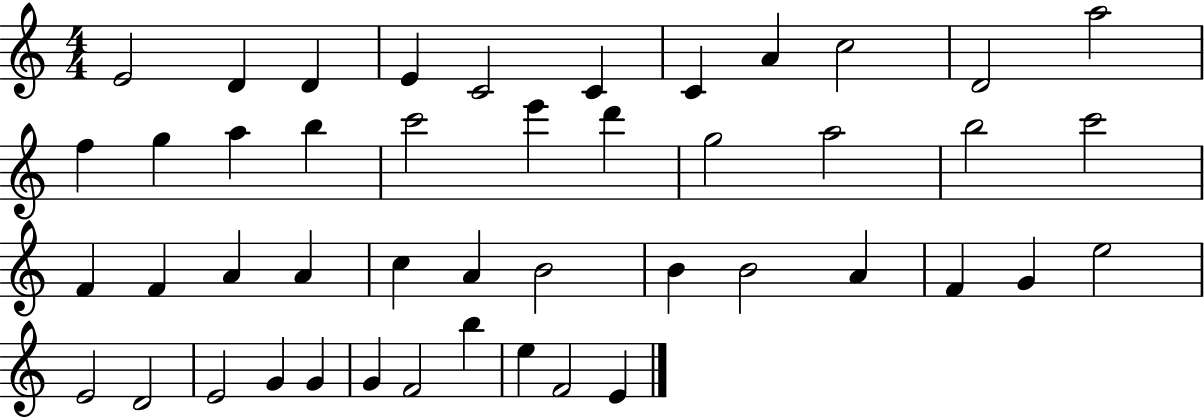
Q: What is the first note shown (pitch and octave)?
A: E4